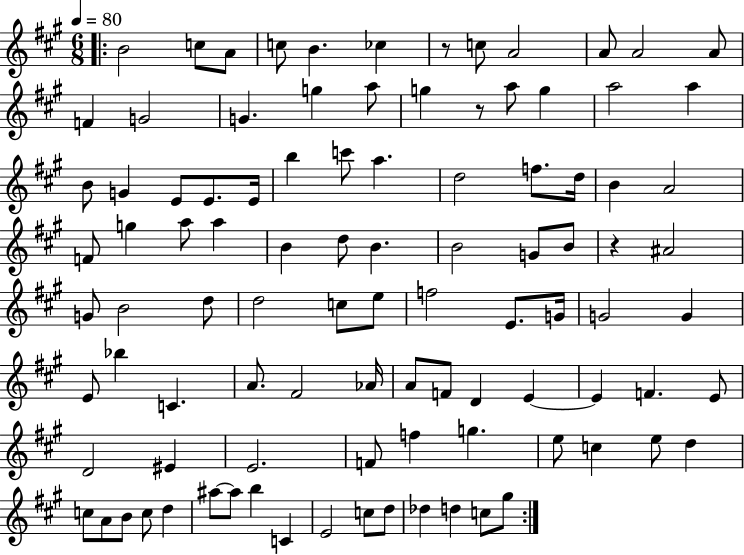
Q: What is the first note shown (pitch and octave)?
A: B4